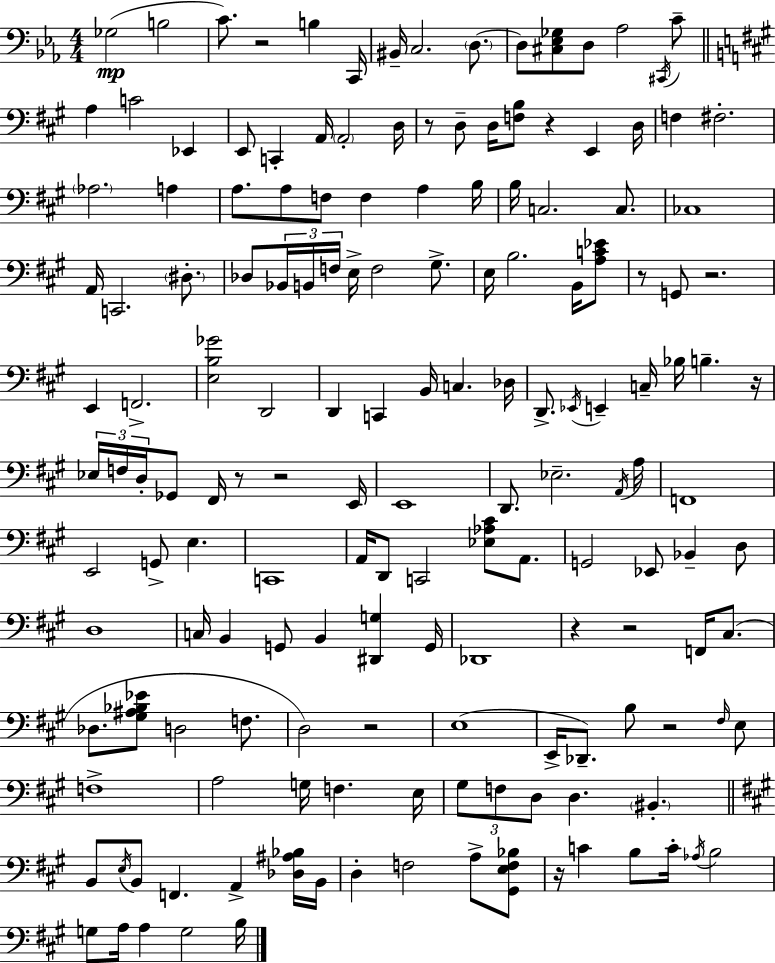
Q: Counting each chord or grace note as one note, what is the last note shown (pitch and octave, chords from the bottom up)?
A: B3